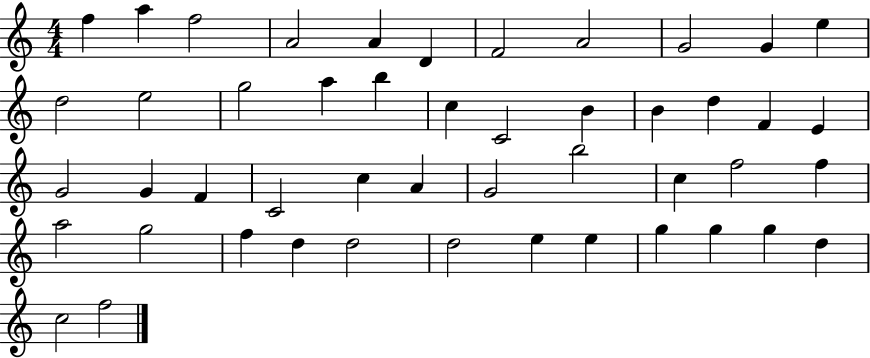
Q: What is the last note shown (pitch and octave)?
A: F5